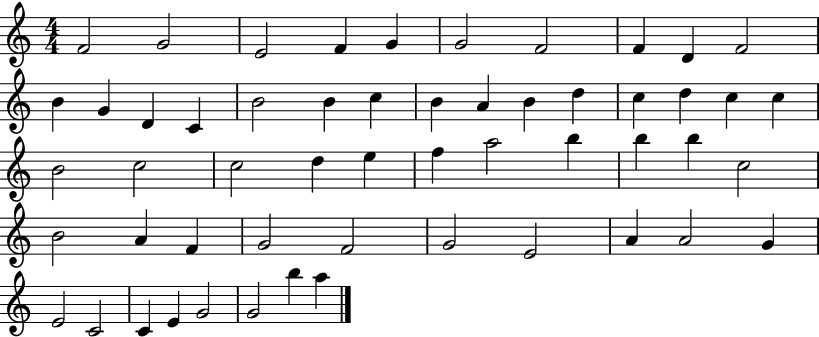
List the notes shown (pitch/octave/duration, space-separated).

F4/h G4/h E4/h F4/q G4/q G4/h F4/h F4/q D4/q F4/h B4/q G4/q D4/q C4/q B4/h B4/q C5/q B4/q A4/q B4/q D5/q C5/q D5/q C5/q C5/q B4/h C5/h C5/h D5/q E5/q F5/q A5/h B5/q B5/q B5/q C5/h B4/h A4/q F4/q G4/h F4/h G4/h E4/h A4/q A4/h G4/q E4/h C4/h C4/q E4/q G4/h G4/h B5/q A5/q